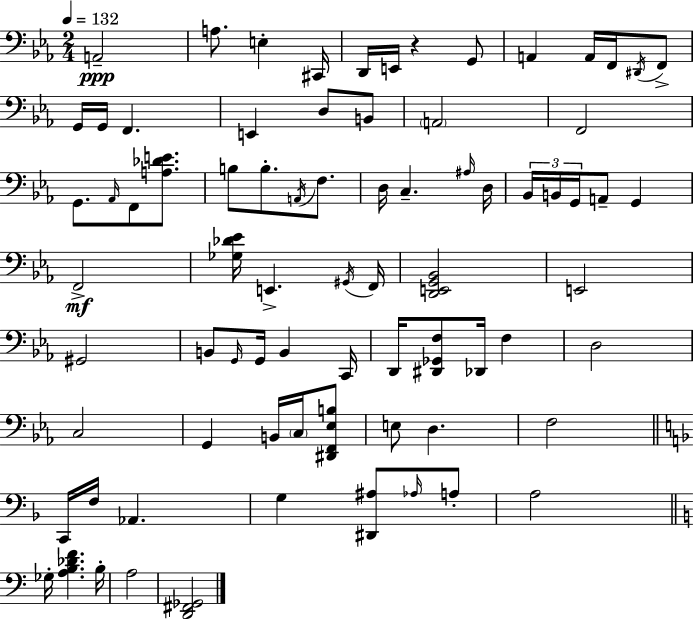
{
  \clef bass
  \numericTimeSignature
  \time 2/4
  \key c \minor
  \tempo 4 = 132
  a,2--\ppp | a8. e4-. cis,16 | d,16 e,16 r4 g,8 | a,4 a,16 f,16 \acciaccatura { dis,16 } f,8-> | \break g,16 g,16 f,4. | e,4 d8 b,8 | \parenthesize a,2 | f,2 | \break g,8. \grace { aes,16 } f,8 <a des' e'>8. | b8 b8.-. \acciaccatura { a,16 } f8. | d16 c4.-- \grace { ais16 } d16 | \tuplet 3/2 { bes,16 b,16 g,16 } a,8-- g,4 | \break f,2->\mf | <ges des' ees'>16 e,4.-> \acciaccatura { gis,16 } f,16 | <d, e, g, bes,>2 | e,2 | \break gis,2 | b,8 \grace { g,16 } g,16 b,4 c,16 | d,16 <dis, ges, f>8 des,16 f4 | d2 | \break c2 | g,4 b,16 \parenthesize c16 <dis, f, ees b>8 | e8 d4. | f2 | \break \bar "||" \break \key f \major c,16 f16 aes,4. | g4 <dis, ais>8 \grace { aes16 } a8-. | a2 | \bar "||" \break \key c \major ges16-. <a b des' f'>4. b16-. | a2 | <d, fis, ges,>2 | \bar "|."
}